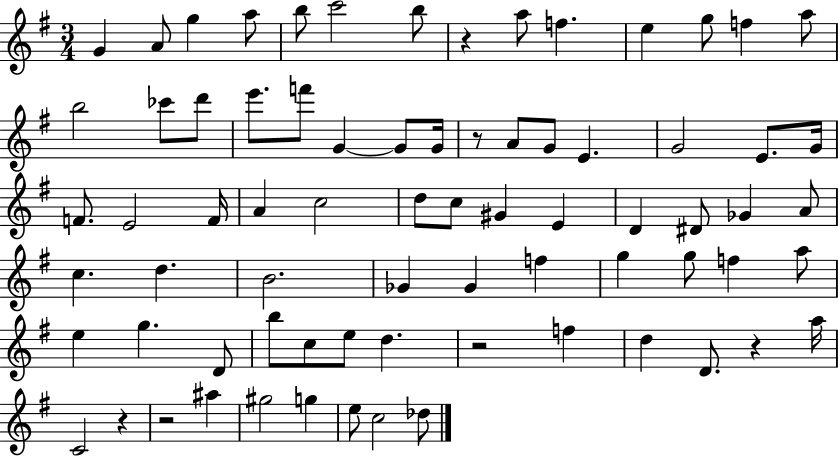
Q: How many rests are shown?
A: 6